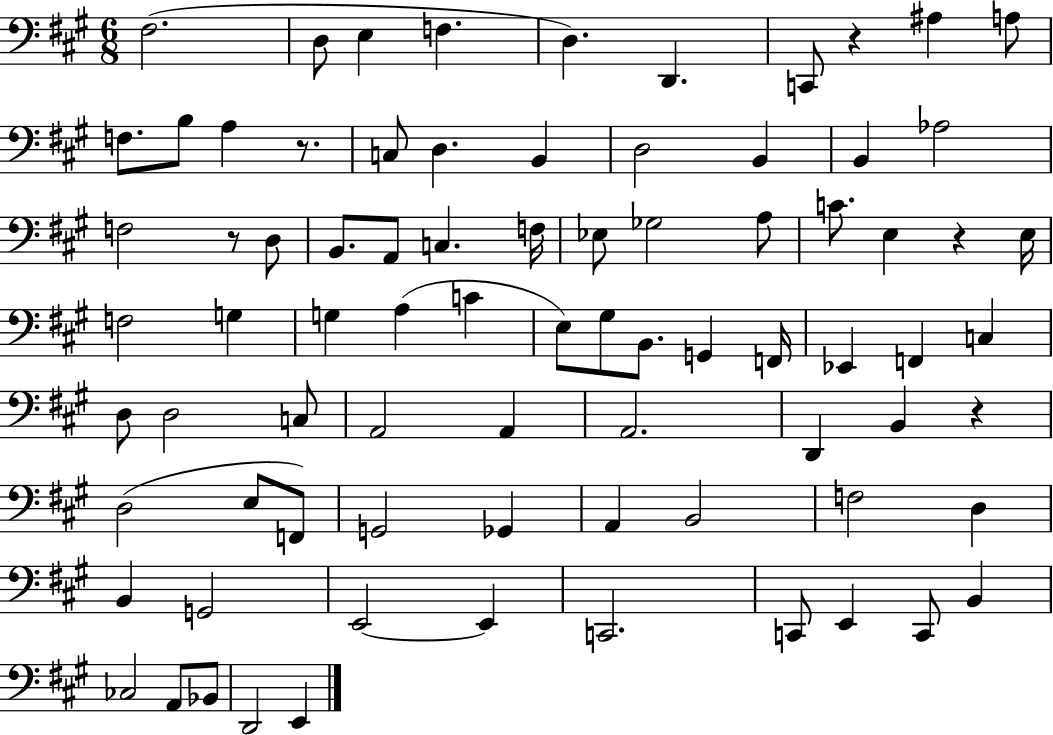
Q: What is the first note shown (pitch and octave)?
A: F#3